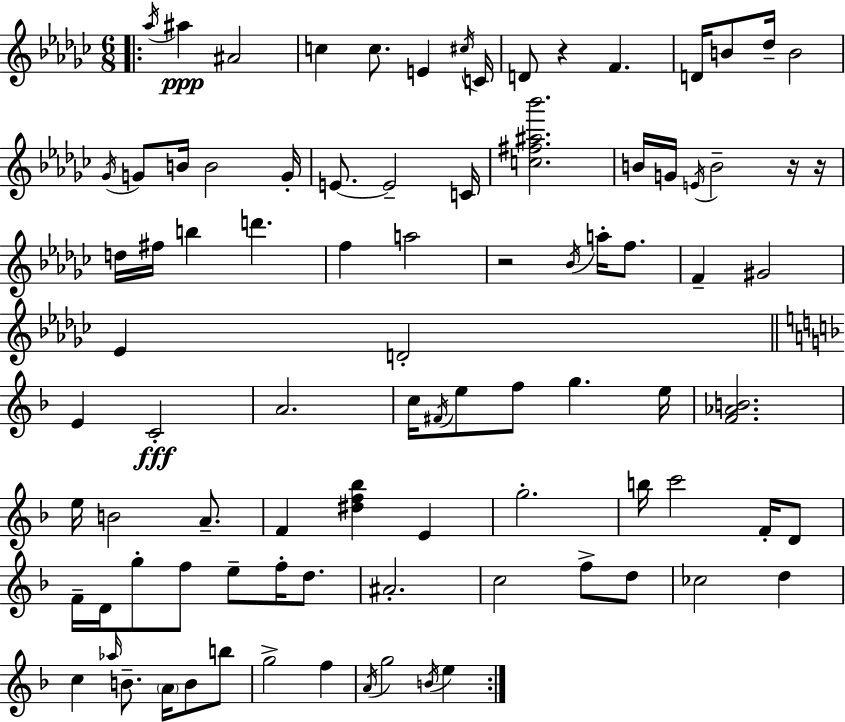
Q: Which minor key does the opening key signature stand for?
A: Eb minor